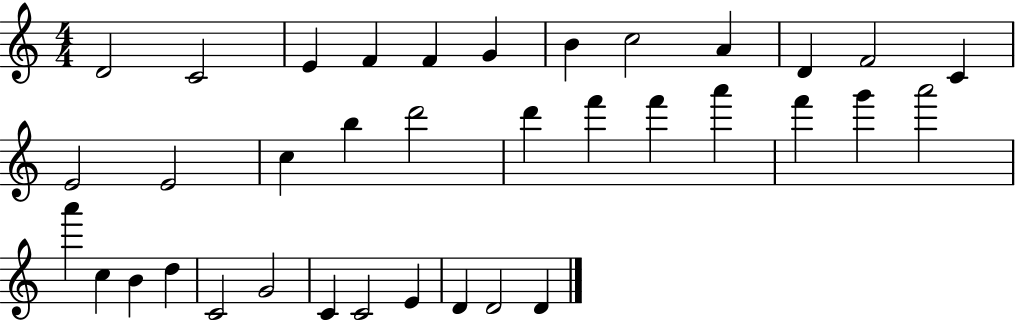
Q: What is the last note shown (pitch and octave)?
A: D4